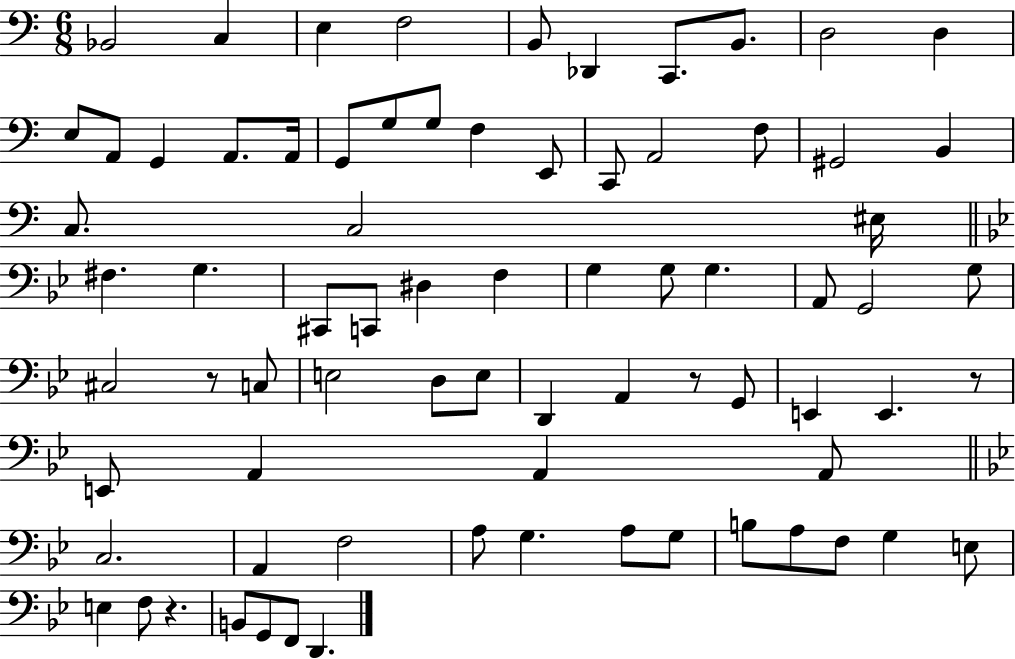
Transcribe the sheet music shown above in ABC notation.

X:1
T:
M:6/8
L:1/8
K:C clef=bass
_B,,4 C,2 | E,2 F,4 | B,, _D,,2 C,,3/2 B,,3/2 | D,4 D,2 |
E, A,, G,,2 A,,3/2 A,,/2 | G,, G, G, F,2 E,, | C,, A,,4 F, | ^G,,4 B,,2 |
C,3/2 C,4 ^E,/2 ||
K:Gm clef=bass
^F,3 G,3 | ^C,, =C,, ^D,2 F,2 | G,2 G, G,3 | A,, G,,4 G, |
^C,4 z =C, | =E,4 D, =E, | D,,2 A,,2 z G,, | =E,,2 =E,,3 z |
=E,, A,,2 A,,2 A,, ||
K:Bb clef=bass
C,6 | A,,2 F,4 | A, G,3 A, G, | =B, A, F, G,2 =E, |
=E,2 F, z3 | =B,, G,, F,, D,,3 |]